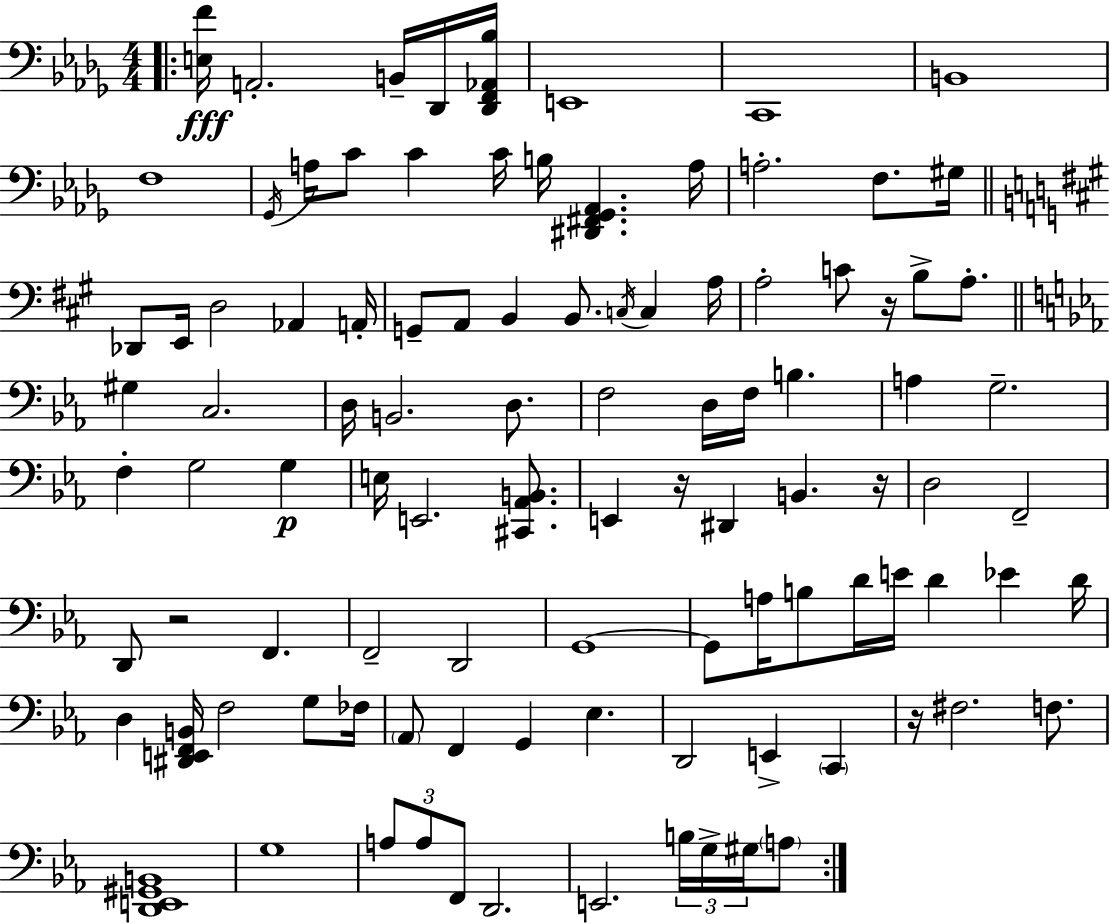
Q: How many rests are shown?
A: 5